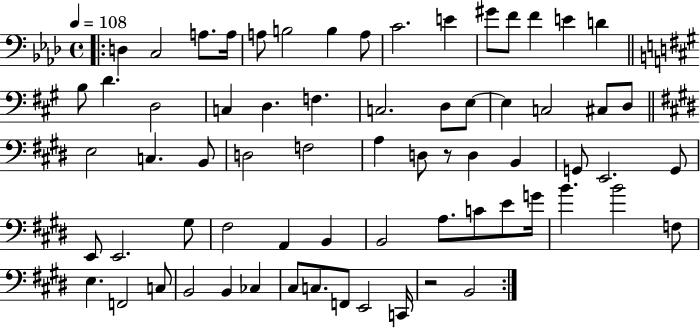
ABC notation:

X:1
T:
M:C
L:1/8
Q:1/4=108
K:Ab clef=bass
|: =D,2 C,4 =A,3/2 =A,/2 | =A, =B,4 =B,2 =A, | C6 =E2 | ^G F F2 =E2 =D2 ||
K:A clef=bass
B, D3 D,4 | =C,2 D,3 =F,3 | =C,6 D, E,- | E,2 =C,4 ^C, D, ||
K:E clef=bass
E,4 =C,3 B,, | =D,4 =F,4 | A,2 =D, z =D,2 B,,2 | =G,, E,,6 =G,, |
E,, E,,6 G, | F,4 A,,2 B,,2 | B,,4 A,3/2 =C E =G/2 | B3 B4 =F, |
E,3 =F,,4 =C, | B,,4 B,,2 _C,2 | C, =C,3/2 =F,, E,,4 =C,,/2 | z4 B,,4 :|